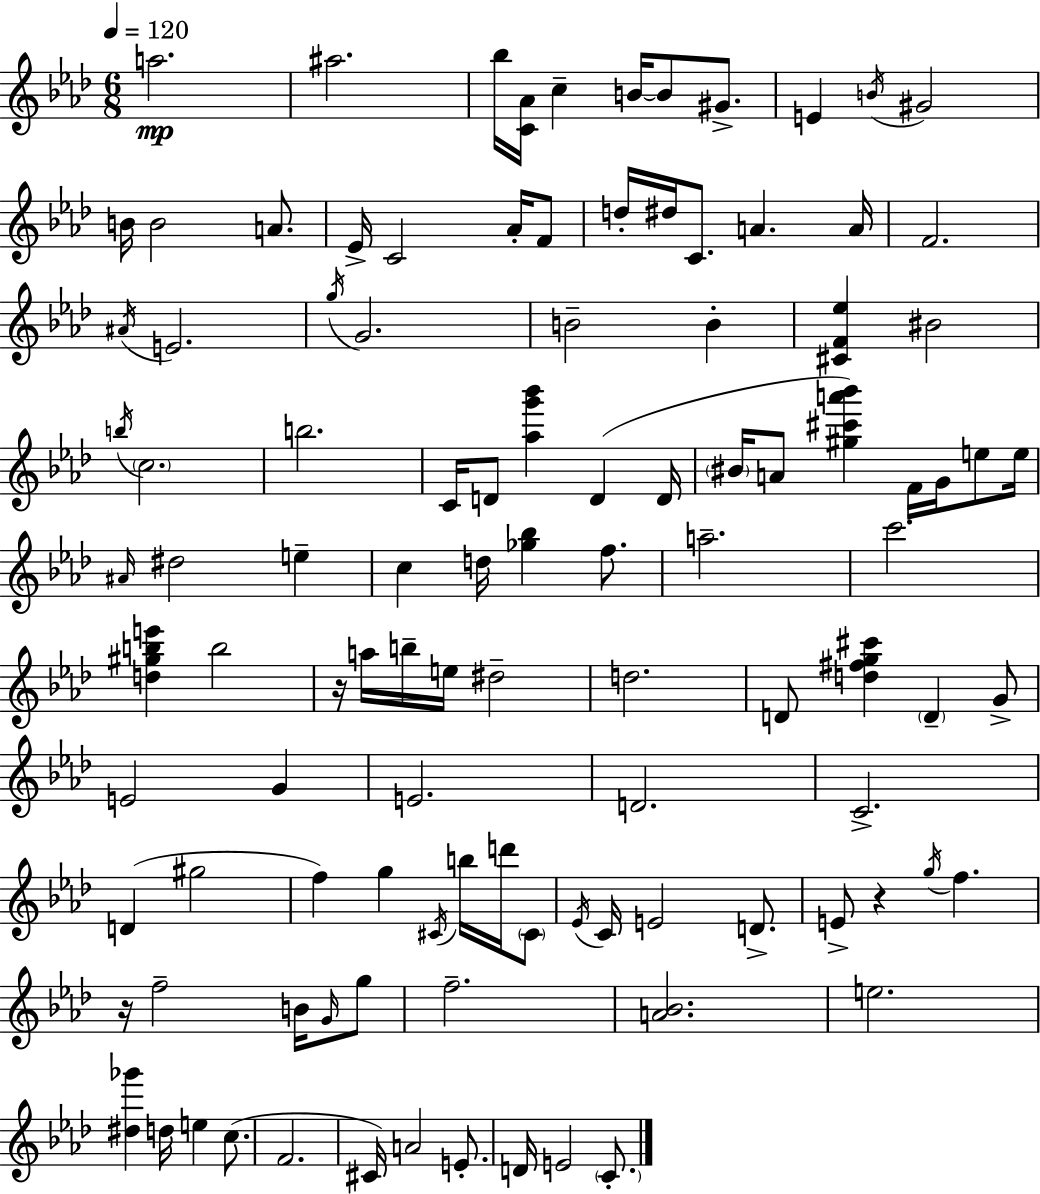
X:1
T:
M:6/8
L:1/8
Q:1/4=120
K:Ab
!mp!=a6 | ^a6 | b/2 [CA]/2 !tenuto!c2 =B/2- =B !accent!^G3/2 | =E2 {/=B/2} ^G4 |
=B/2 =B4 =A3/2 | !accent!E/2 C4 .A/2 F | .=d/2 ^d/2 C3/2 =A3 =A/2 | F6 |
{/^A/2} =E6 | {/g/2} G6 | !tenuto!=B4 .=B2 | [^CFe]2 ^B4 |
{/=b/2} c6 | =b6 | C/2 =D [ag'b']2 (=D2 =D/2 | ^B/2 =A [^g^c'=a'_b']2) F/2 =G/2 =e =e/2 |
{^A/2} ^d4 !tenuto!=e2 | c2 =d/2 [_gb]2 f3/2 | !tenuto!=a6 | c'6 |
[=d^g=b=e']2 =b4 | z/2 =a/2 !tenuto!=b/2 =e/2 !tenuto!^d4 | =d6 | =D [=d^fg^c']2 !tenuto!=D2 !accent!G |
=E4 G2 | =E6 | =D6 | !accent!C6 |
(=D2 ^g4 | f2) g2 {/^C/2} =b/2 =d'/2 ^C | {/E/2} C/2 =E4 !accent!=D3/2 | !accent!=E z2 {/g/2} f3 |
z/2 !tenuto!f4 =B/2 {G/2} g | !tenuto!f6 | [=AB]6 | =e6 |
[^d_g']2 =d/2 =e2 (c3/2 | F6 | ^C/2) =A4 .=E3/2 | =D/2 =E4 .C3/2 |]